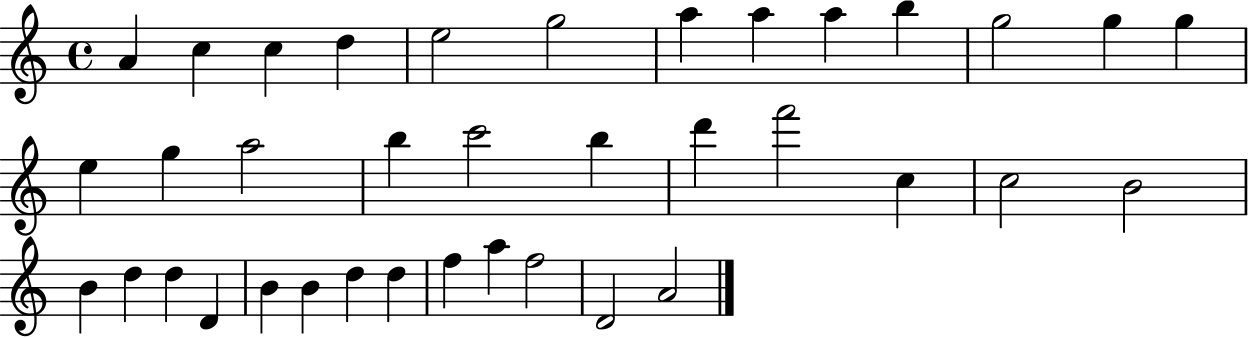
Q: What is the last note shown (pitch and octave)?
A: A4